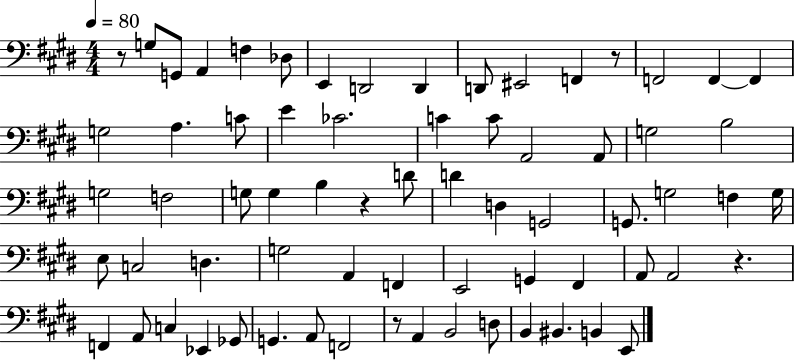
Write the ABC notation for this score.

X:1
T:
M:4/4
L:1/8
Q:1/4=80
K:E clef=bass
z =G, =G,, A,,2 =F,2 _D, | E,,2 =D,,4 =D,,2 | =D,, ^E,,4 =F,,2 z | =F,,4 =F,,2- =F,,2 |
=G,4 A,3 =C | E2 _C6 | =C2 =C A,,4 A,, | =G,4 B,4 |
=G,4 =F,4 | =G, =G,2 B,2 z2 =D | =D2 =D,2 =G,,4 | =G,,3/2 =G,4 =F,2 =G,/2 |
E, =C,4 =D,3 | =G,4 A,,2 =F,,2 | E,,4 =G,,2 F,,2 | A,, A,,4 z3 |
=F,,2 A,, =C,2 _E,,2 _G,, | =G,,3 A,, =F,,4 | z A,,2 B,,4 =D, | B,,2 ^B,,3 =B,,2 E,, |]